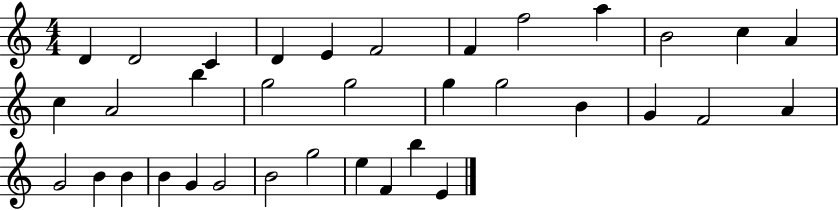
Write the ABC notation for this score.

X:1
T:
M:4/4
L:1/8
K:C
D2 D4 C2 | D2 E2 F4 | F2 f4 a2 | B4 c2 A2 |
c2 A4 b2 | g4 g4 | g2 g4 B2 | G2 F4 A2 |
G4 B2 B2 | B2 G2 G4 | B4 g4 | e2 F2 b2 E2 |]